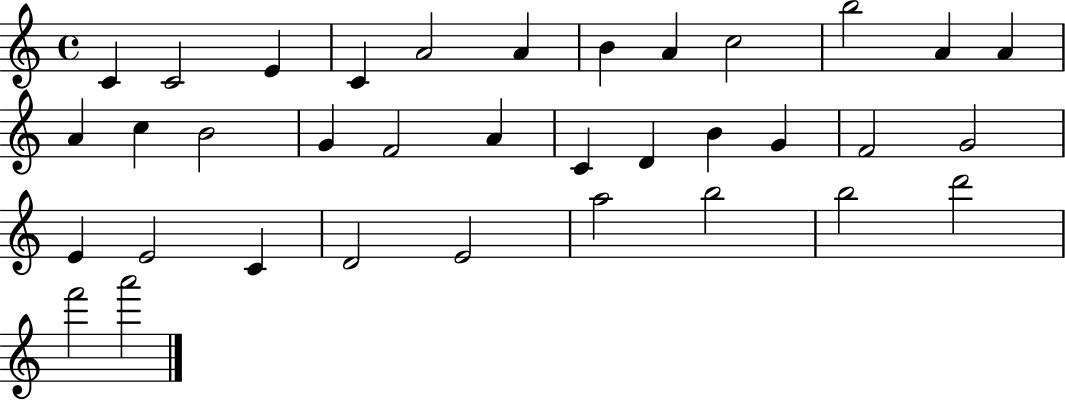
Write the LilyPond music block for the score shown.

{
  \clef treble
  \time 4/4
  \defaultTimeSignature
  \key c \major
  c'4 c'2 e'4 | c'4 a'2 a'4 | b'4 a'4 c''2 | b''2 a'4 a'4 | \break a'4 c''4 b'2 | g'4 f'2 a'4 | c'4 d'4 b'4 g'4 | f'2 g'2 | \break e'4 e'2 c'4 | d'2 e'2 | a''2 b''2 | b''2 d'''2 | \break f'''2 a'''2 | \bar "|."
}